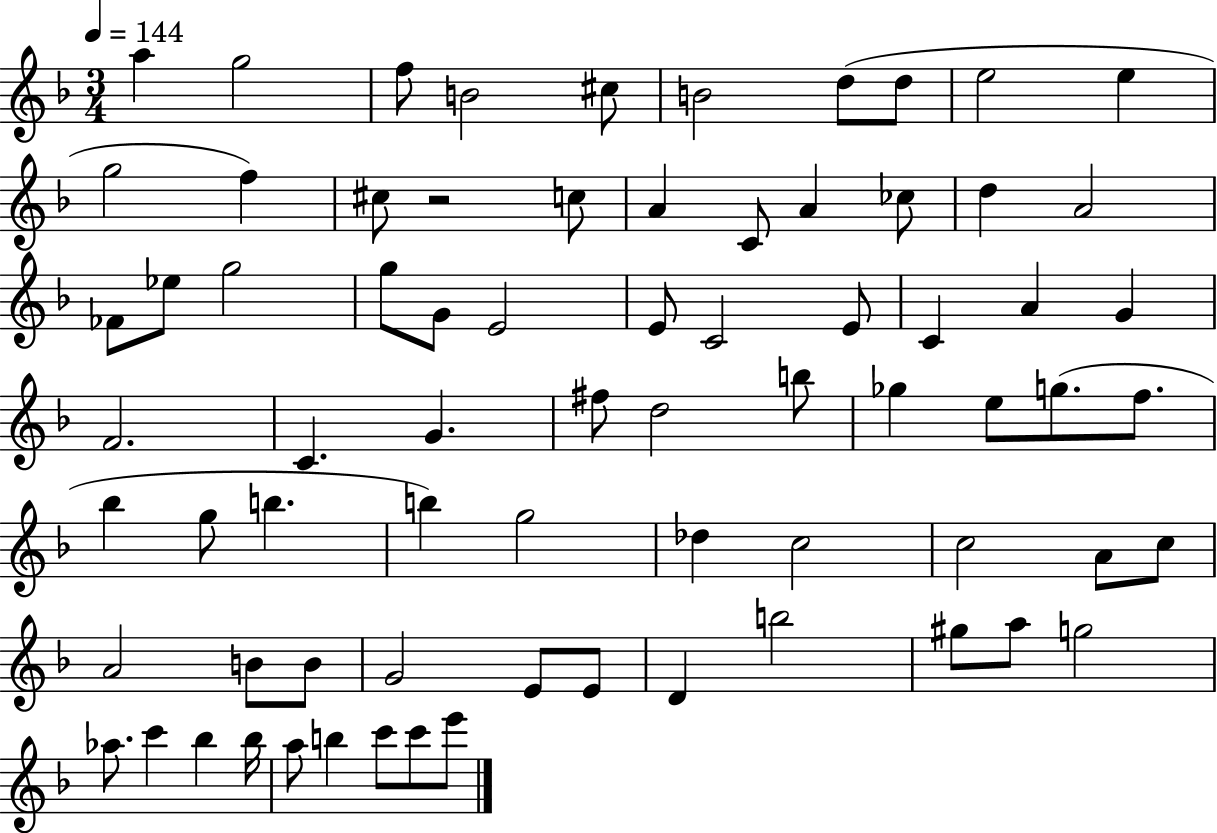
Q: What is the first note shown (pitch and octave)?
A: A5